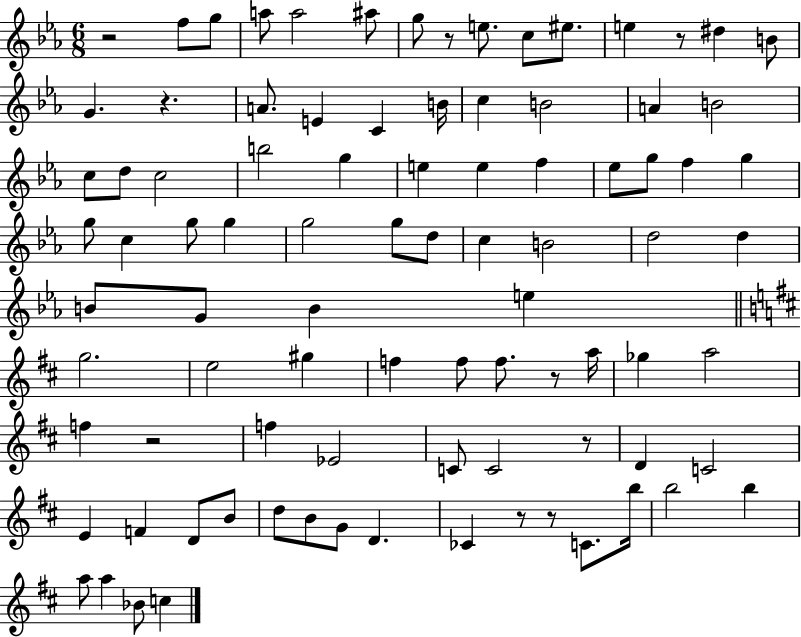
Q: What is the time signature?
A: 6/8